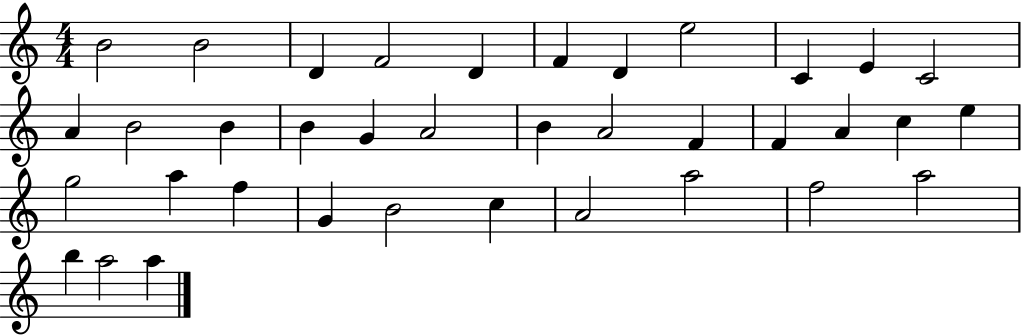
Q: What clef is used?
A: treble